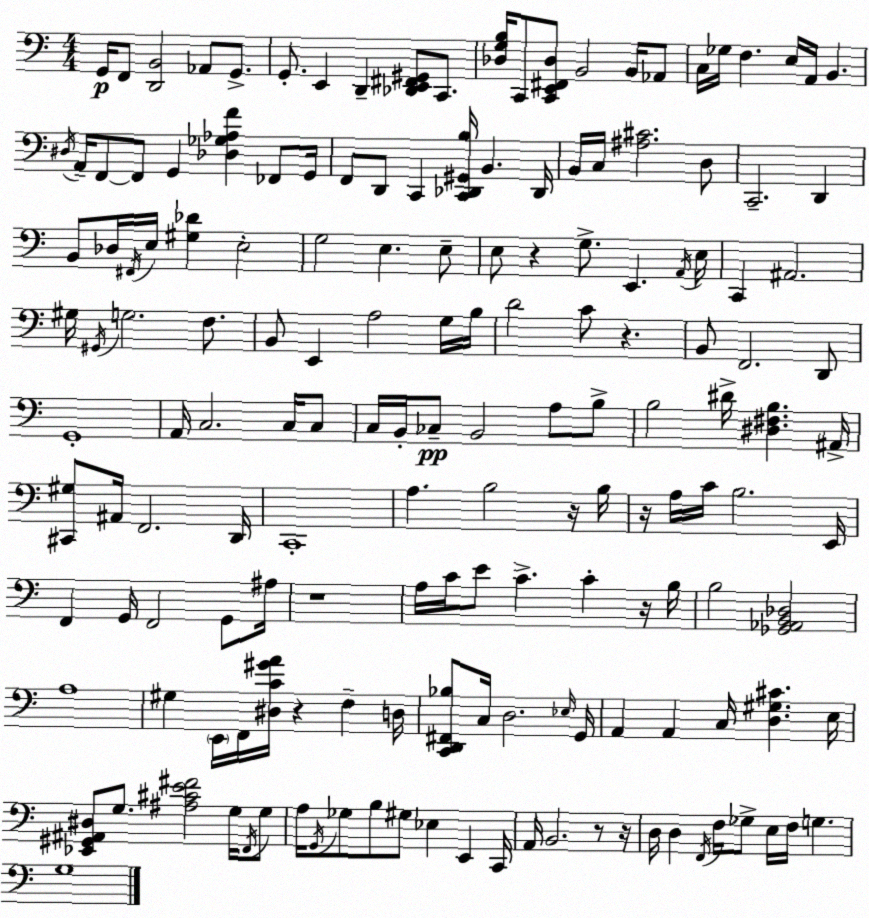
X:1
T:
M:4/4
L:1/8
K:C clef=bass
!p!G,,/2 F,, [D,,B,,]4 _A,, !accent!G,,3/2 | .G,,3/2 E,,2 !tenuto!D,,2 [_D,,E,,^F,,^G,,] C,,3/2 | [_D,G,B,]/2 C,, [C,,E,,^F,,_D,] B,,4 B,,/2 _A,, | C,/2 _G,/2 F,3 E,/2 A,,/2 B,,3 |
{/^D,/2} !tenuto!A,,/2 F,,- F,, G,,2 [_D,_G,_A,F]2 _F,, =G,,/2 | F,, D,, C,,2 [C,,_D,,^G,,B,]/2 B,,3 _D,,/2 | B,,/2 C,/2 [^A,^C]6 D, | !tenuto!C,,6 D,,2 |
B,, _D,/2 {/^F,,/2} E,/2 [^G,_D]2 .E,4 | G,4 E,3 !tenuto!E, | E, z2 !accent!G,3/2 E,,3 {/A,,/2} E,/2 | C,,2 ^A,,6 |
^G,/2 {/^G,,/2} =G,6 F,3/2 | B,, E,,2 A,4 G,/2 B,/2 | D4 C z3 | B,, F,,6 D,, |
.G,,8 | A,,/2 C,6 C,/2 C, | C,/2 .B,,/2 !pp!!tenuto!_C, B,,4 A, !accent!B, | B,4 !accent!^D/2 [^D,^F,B,]3 !accent!^A,,/2 |
[^C,,^G,] ^A,,/2 F,,6 D,,/2 | .C,,8 | A,3 B,4 z/2 B,/2 | z/2 A,/2 C/2 B,6 E,,/2 |
F,,2 G,,/2 F,,4 G,, ^A,/2 | z8 | A,/2 C/2 E !accent!C3 .C2 z/2 B,/2 | B,4 [_G,,_A,,B,,_D,]4 |
A,8 | ^G,2 E,,/2 F,,/2 [^D,C^GA]/2 z2 !tenuto!F,2 =D,/2 | [C,,D,,^F,,_B,] C,/2 D,6 {_E,/2} G,,/2 | A,,2 A,,2 C,/2 [D,^G,^C]3 E,/2 |
[_E,,^G,,^A,,^D,] =G,3/2 [^A,^C=E^F]4 =G,/2 {/=F,,/2} =G, | A,/2 {/G,,/2} _G, B, ^G, _E,2 =E,,2 C,,/2 | A,,/2 B,,6 z z/2 | D,/2 D,2 {/F,,/2} F,/2 !accent!_G, E,/2 F,/2 =G,3 |
G,8 |]